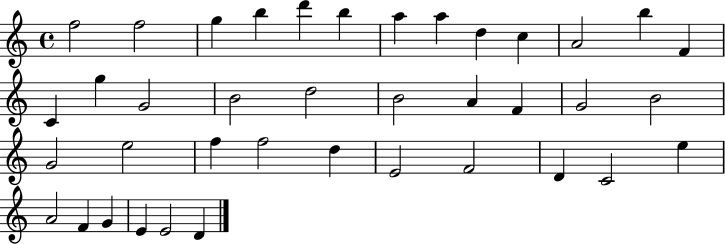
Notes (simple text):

F5/h F5/h G5/q B5/q D6/q B5/q A5/q A5/q D5/q C5/q A4/h B5/q F4/q C4/q G5/q G4/h B4/h D5/h B4/h A4/q F4/q G4/h B4/h G4/h E5/h F5/q F5/h D5/q E4/h F4/h D4/q C4/h E5/q A4/h F4/q G4/q E4/q E4/h D4/q